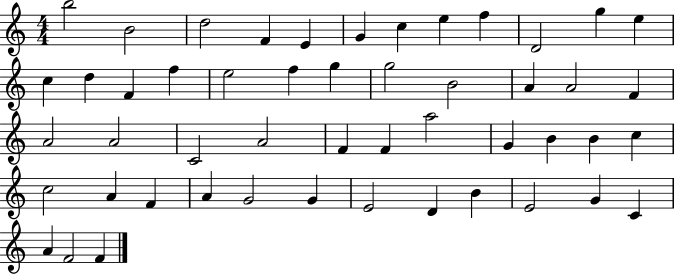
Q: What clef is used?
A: treble